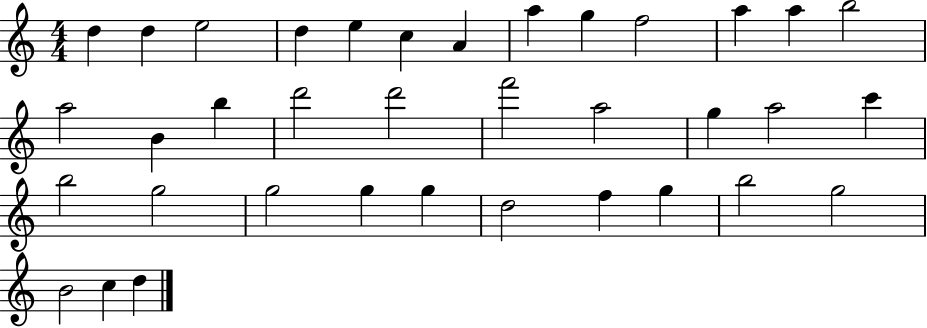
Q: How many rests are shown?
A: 0